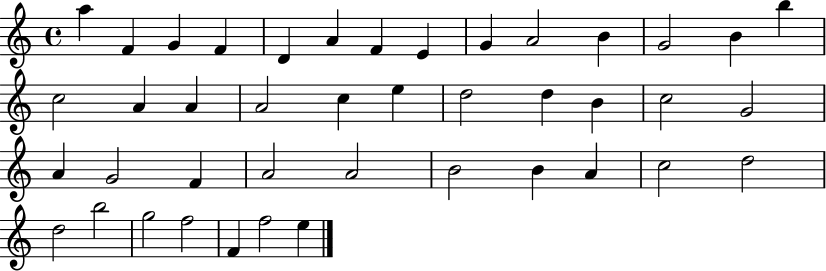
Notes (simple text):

A5/q F4/q G4/q F4/q D4/q A4/q F4/q E4/q G4/q A4/h B4/q G4/h B4/q B5/q C5/h A4/q A4/q A4/h C5/q E5/q D5/h D5/q B4/q C5/h G4/h A4/q G4/h F4/q A4/h A4/h B4/h B4/q A4/q C5/h D5/h D5/h B5/h G5/h F5/h F4/q F5/h E5/q